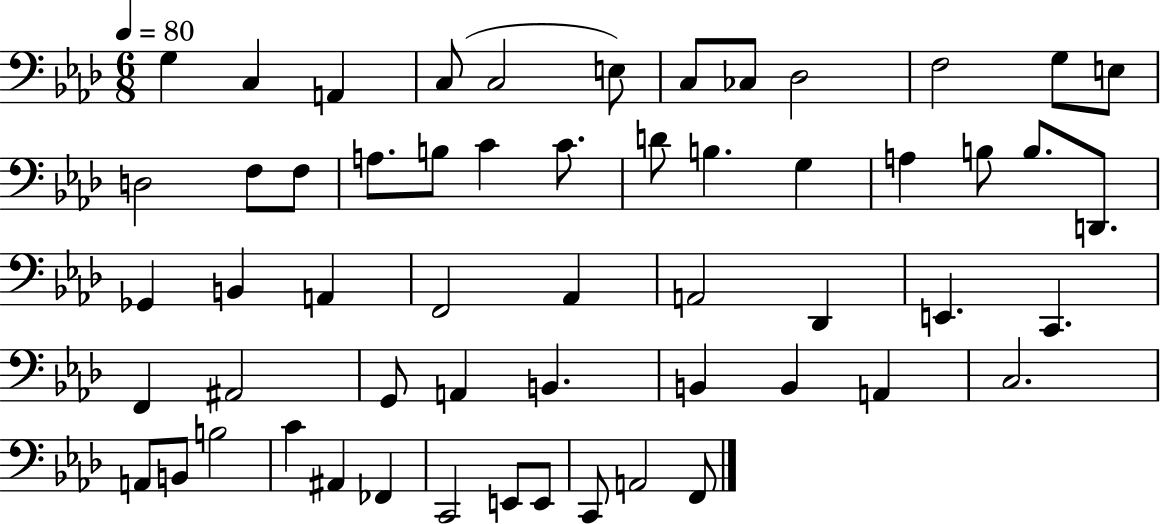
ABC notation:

X:1
T:
M:6/8
L:1/8
Q:1/4=80
K:Ab clef=bass
G,2 C,2 =A,,2 | (C, C,4 =E,) | C, _C, D,4 | F,4 G, =E, |
=D,4 F, F, | =A,3/2 =B, C2 C3/2 | =D =B,3 G,2 | =A,2 =B, =B,3/2 =D,,3/2 |
_G,,2 =B,,2 =A,,2 | F,,4 A,,2 | =A,,4 D,,2 | =E,,3 C,,3 |
F,,2 ^A,,4 | G,, =A,,2 =B,,3 | =B,,2 =B,,2 =A,,2 | C,6 |
=A,, =B,, =B,4 | C2 ^A,,2 _F,,2 | C,,4 =E,, =E,, | C,, =A,,4 F,, |]